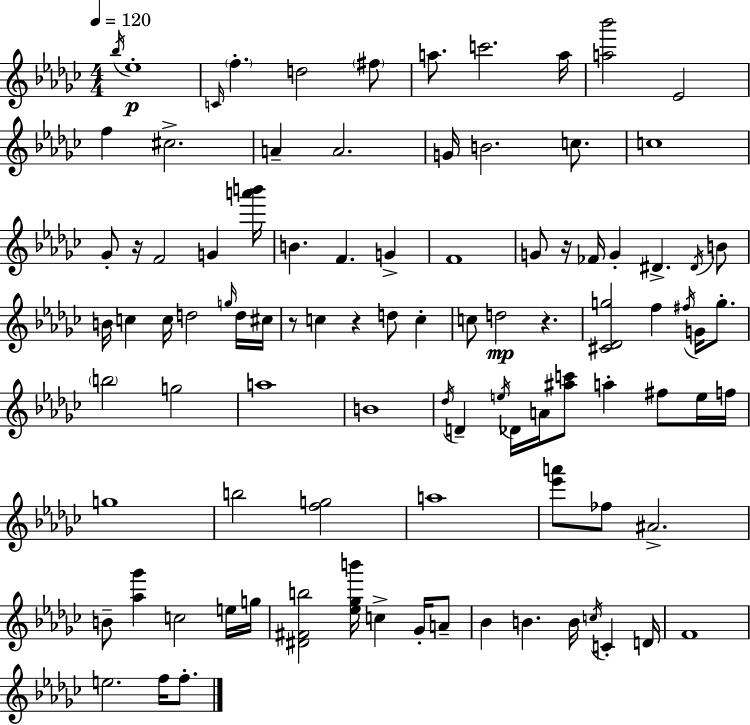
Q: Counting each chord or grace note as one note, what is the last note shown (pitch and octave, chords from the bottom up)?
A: F5